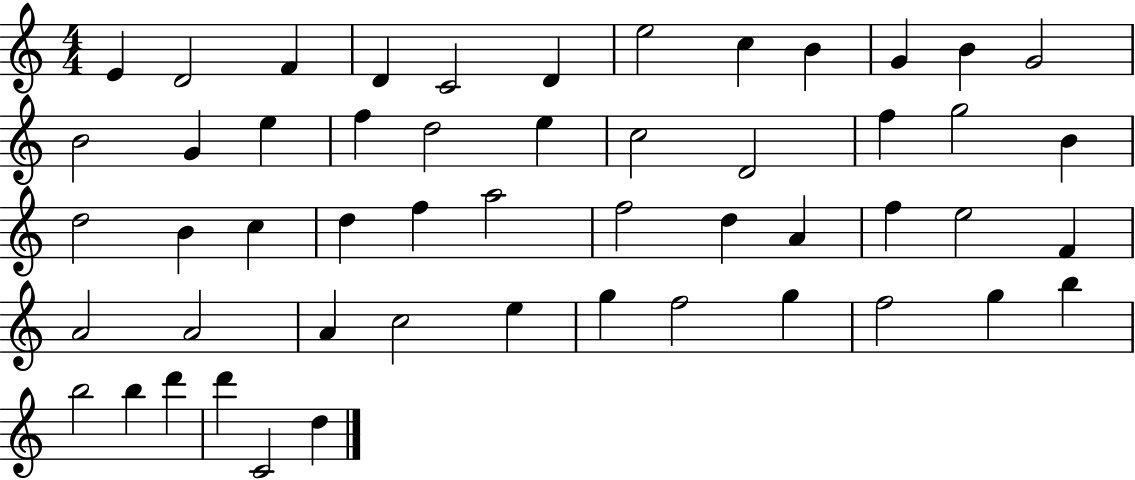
{
  \clef treble
  \numericTimeSignature
  \time 4/4
  \key c \major
  e'4 d'2 f'4 | d'4 c'2 d'4 | e''2 c''4 b'4 | g'4 b'4 g'2 | \break b'2 g'4 e''4 | f''4 d''2 e''4 | c''2 d'2 | f''4 g''2 b'4 | \break d''2 b'4 c''4 | d''4 f''4 a''2 | f''2 d''4 a'4 | f''4 e''2 f'4 | \break a'2 a'2 | a'4 c''2 e''4 | g''4 f''2 g''4 | f''2 g''4 b''4 | \break b''2 b''4 d'''4 | d'''4 c'2 d''4 | \bar "|."
}